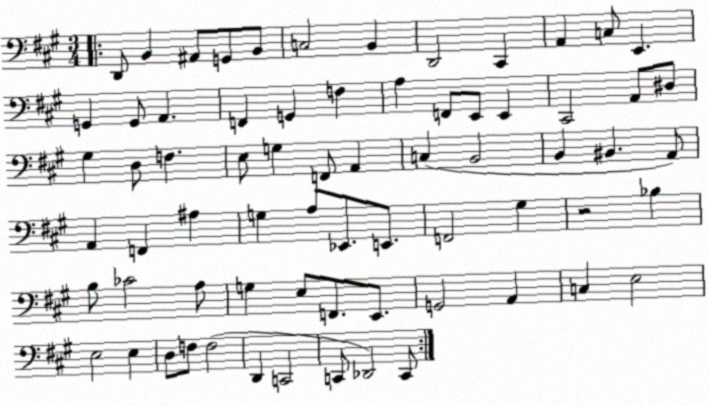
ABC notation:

X:1
T:
M:3/4
L:1/8
K:A clef=bass
|: D,, B,,2 ^A,, =G,, B,, | =C,4 B,,2 | D,,4 C,,2 | A,,2 =C, E,,3 |
=G,,2 =G,, A,,3 | =F,,2 =G,,2 =F,2 | A,2 =F,, E,, E,,2 | C,,4 A,, ^D, |
G,2 D, =F,3 | E, =G,2 =F,, A,,2 | (=C,2 B,,4 | B,,2 ^B,,3 A,,) |
A,,2 =F,,2 ^A,2 | =G,2 A, _E,,3/2 =E,,3/2 | =F,,4 G,2 | z4 _B,2 |
B, _C4 A, | =G,2 E, =F,,3/2 E,,3/2 | =G,,4 A,,2 | =C,2 E,4 |
E,4 E,2 | D, =F, (=F,4 | D,,2 =C,,4 | =C,, _D,,4) =C,, :|